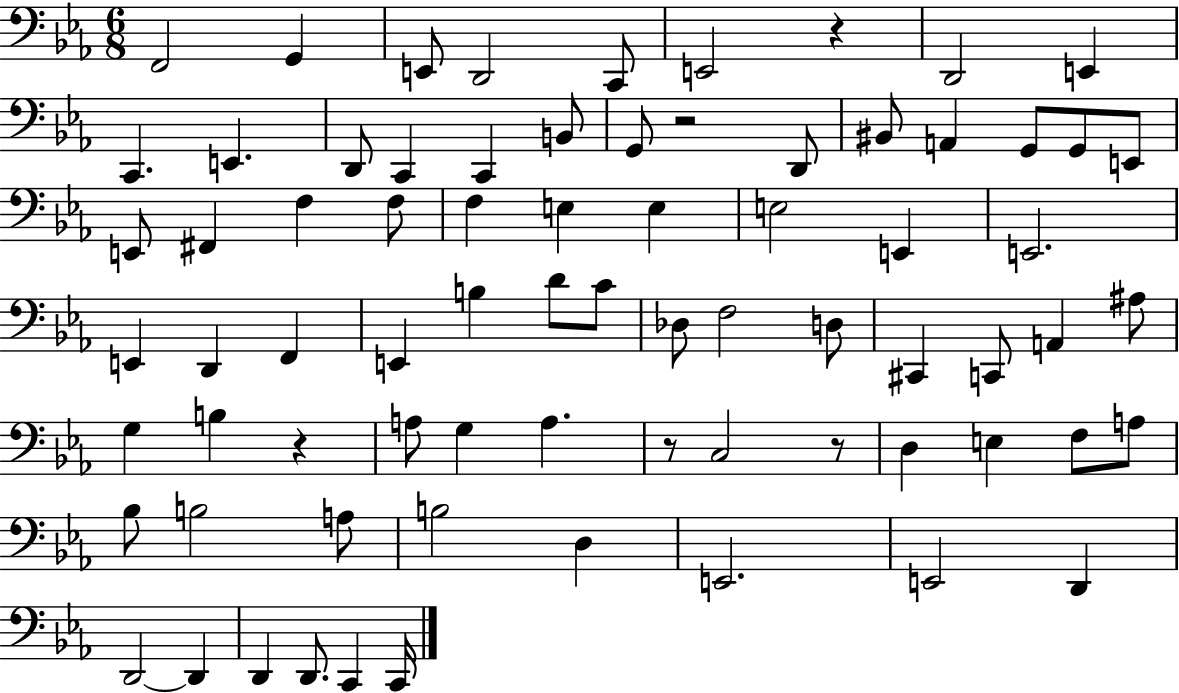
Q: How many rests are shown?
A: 5